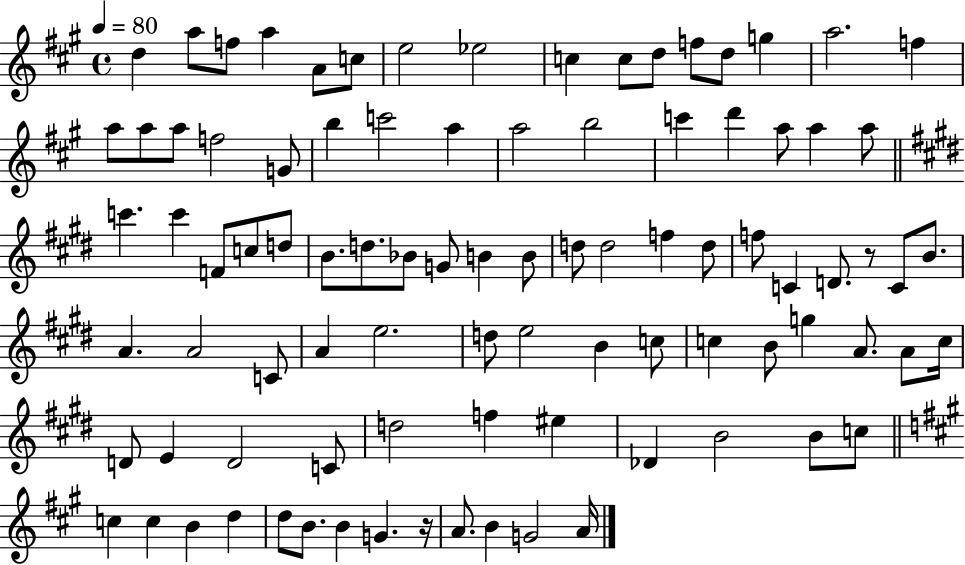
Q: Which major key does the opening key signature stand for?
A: A major